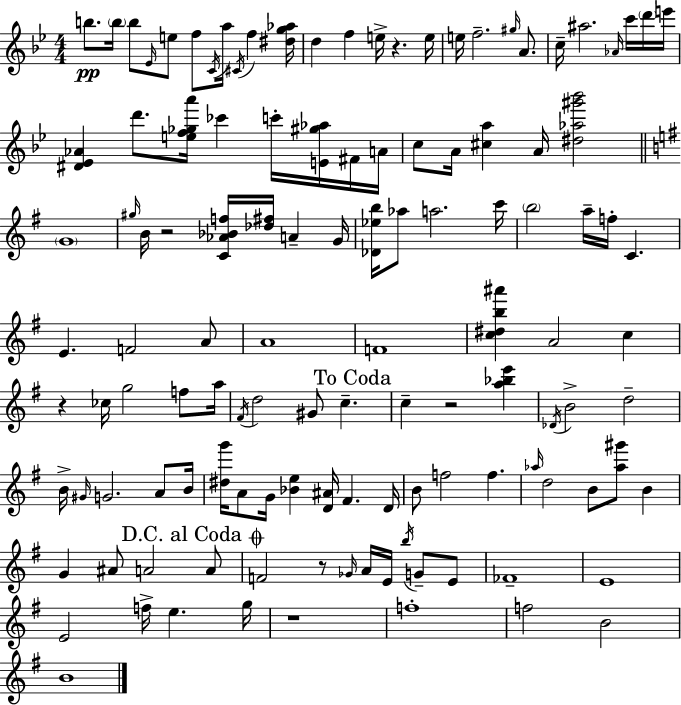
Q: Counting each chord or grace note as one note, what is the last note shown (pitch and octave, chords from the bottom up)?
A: B4